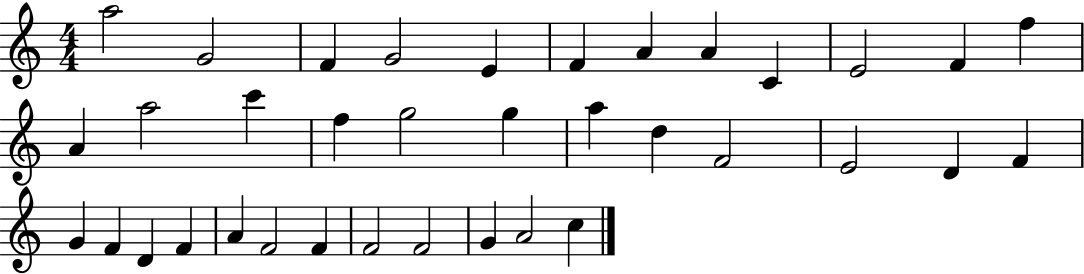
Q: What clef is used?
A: treble